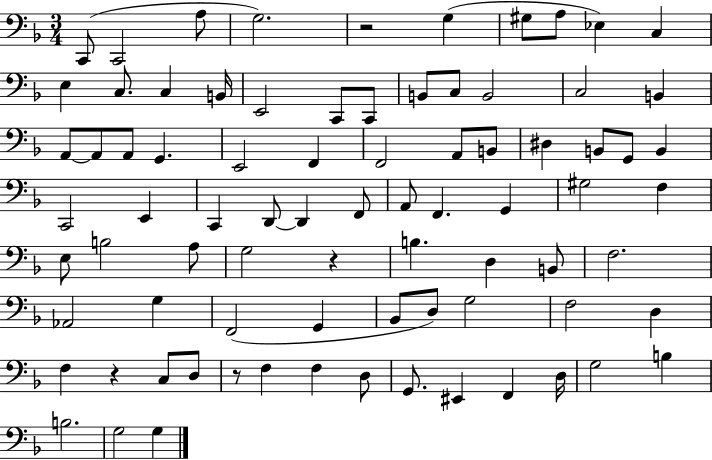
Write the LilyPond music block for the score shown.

{
  \clef bass
  \numericTimeSignature
  \time 3/4
  \key f \major
  c,8( c,2 a8 | g2.) | r2 g4( | gis8 a8 ees4) c4 | \break e4 c8. c4 b,16 | e,2 c,8 c,8 | b,8 c8 b,2 | c2 b,4 | \break a,8~ a,8 a,8 g,4. | e,2 f,4 | f,2 a,8 b,8 | dis4 b,8 g,8 b,4 | \break c,2 e,4 | c,4 d,8~ d,4 f,8 | a,8 f,4. g,4 | gis2 f4 | \break e8 b2 a8 | g2 r4 | b4. d4 b,8 | f2. | \break aes,2 g4 | f,2( g,4 | bes,8 d8) g2 | f2 d4 | \break f4 r4 c8 d8 | r8 f4 f4 d8 | g,8. eis,4 f,4 d16 | g2 b4 | \break b2. | g2 g4 | \bar "|."
}